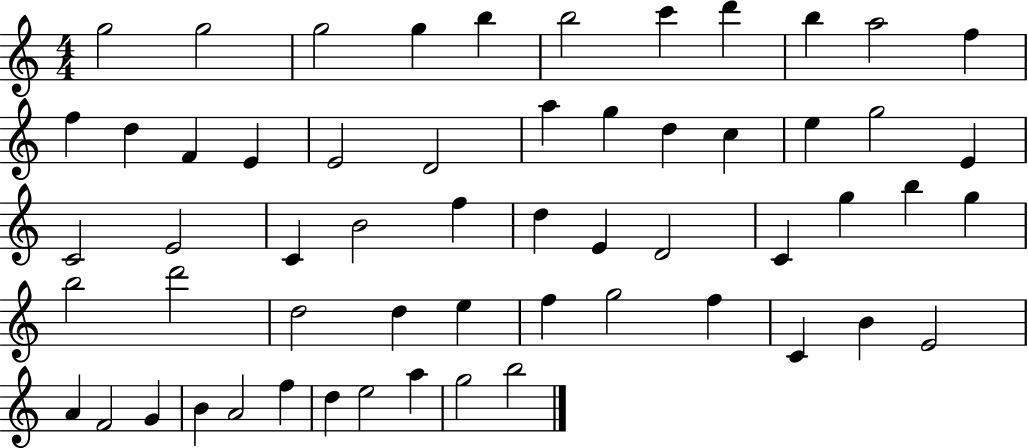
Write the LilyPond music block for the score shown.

{
  \clef treble
  \numericTimeSignature
  \time 4/4
  \key c \major
  g''2 g''2 | g''2 g''4 b''4 | b''2 c'''4 d'''4 | b''4 a''2 f''4 | \break f''4 d''4 f'4 e'4 | e'2 d'2 | a''4 g''4 d''4 c''4 | e''4 g''2 e'4 | \break c'2 e'2 | c'4 b'2 f''4 | d''4 e'4 d'2 | c'4 g''4 b''4 g''4 | \break b''2 d'''2 | d''2 d''4 e''4 | f''4 g''2 f''4 | c'4 b'4 e'2 | \break a'4 f'2 g'4 | b'4 a'2 f''4 | d''4 e''2 a''4 | g''2 b''2 | \break \bar "|."
}